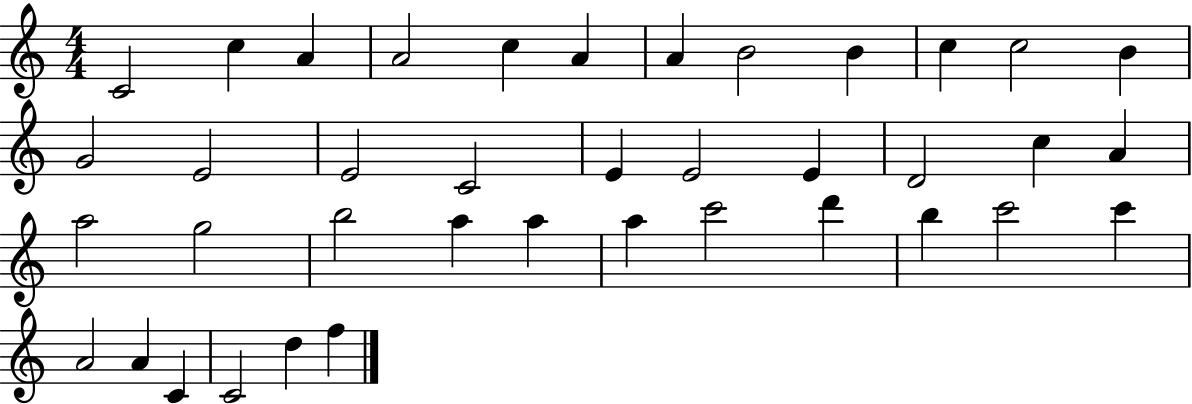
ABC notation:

X:1
T:
M:4/4
L:1/8
K:C
C4 c2 A2 | A4 c2 A2 | A2 B4 B2 | c2 c4 B2 |
G4 E4 | E4 C4 | E2 E4 E2 | D4 c2 A2 |
a4 g4 | b4 a2 a2 | a2 c'4 d'2 | b2 c'4 c'2 |
A4 A2 C2 | C4 d2 f2 |]